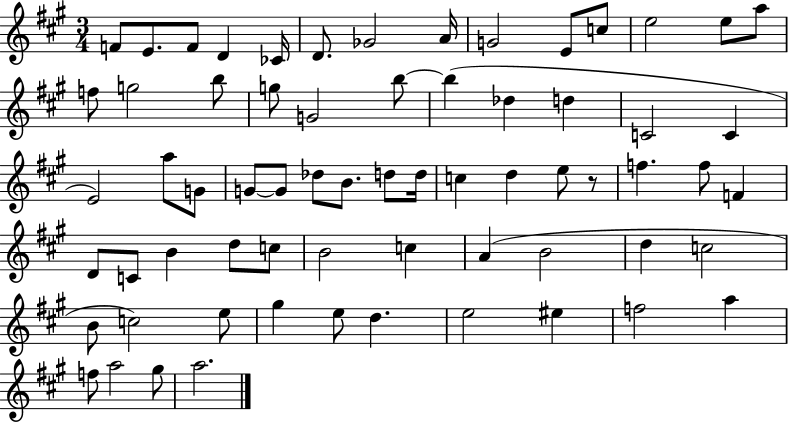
F4/e E4/e. F4/e D4/q Cb4/s D4/e. Gb4/h A4/s G4/h E4/e C5/e E5/h E5/e A5/e F5/e G5/h B5/e G5/e G4/h B5/e B5/q Db5/q D5/q C4/h C4/q E4/h A5/e G4/e G4/e G4/e Db5/e B4/e. D5/e D5/s C5/q D5/q E5/e R/e F5/q. F5/e F4/q D4/e C4/e B4/q D5/e C5/e B4/h C5/q A4/q B4/h D5/q C5/h B4/e C5/h E5/e G#5/q E5/e D5/q. E5/h E#5/q F5/h A5/q F5/e A5/h G#5/e A5/h.